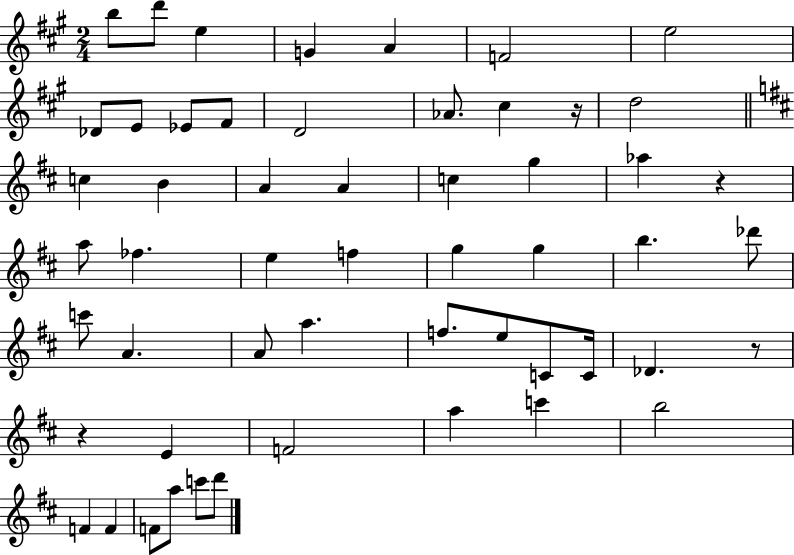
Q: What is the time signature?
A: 2/4